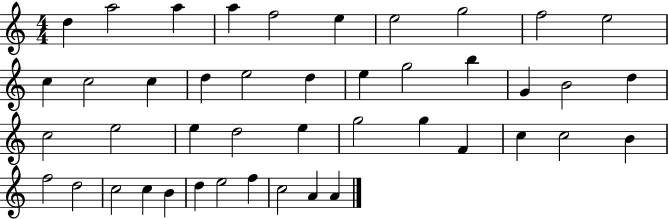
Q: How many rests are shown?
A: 0